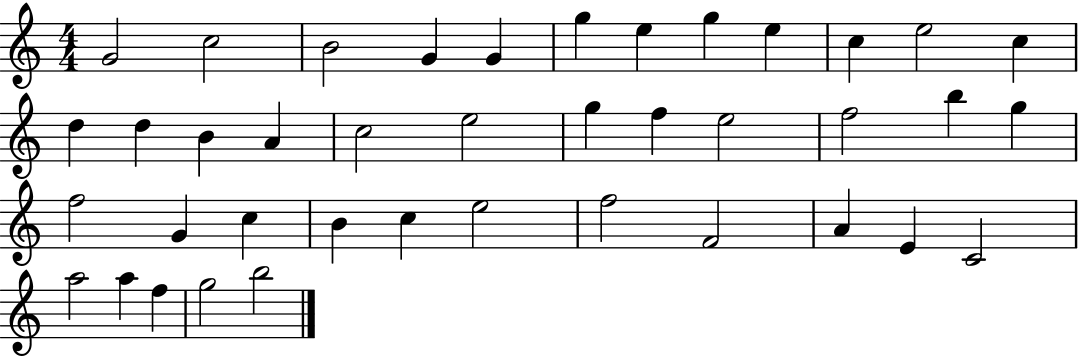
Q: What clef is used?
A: treble